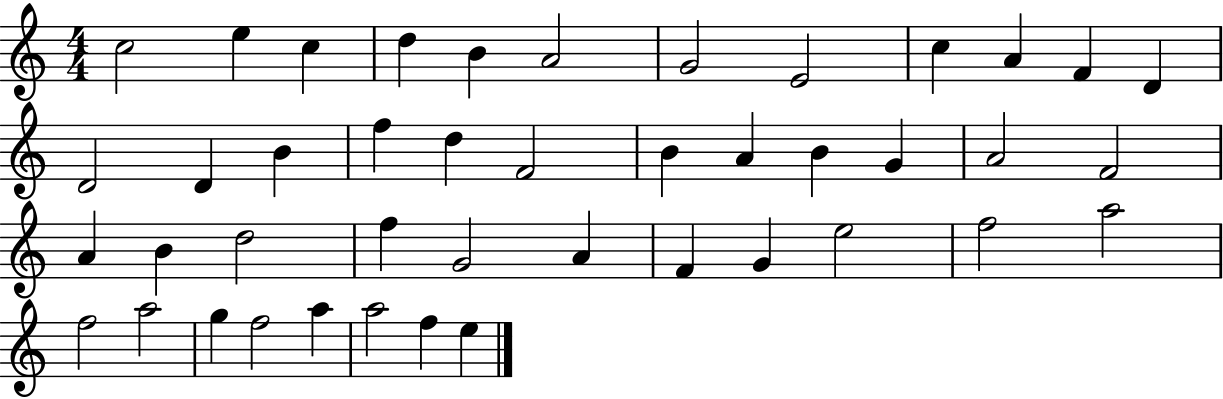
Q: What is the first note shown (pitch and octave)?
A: C5